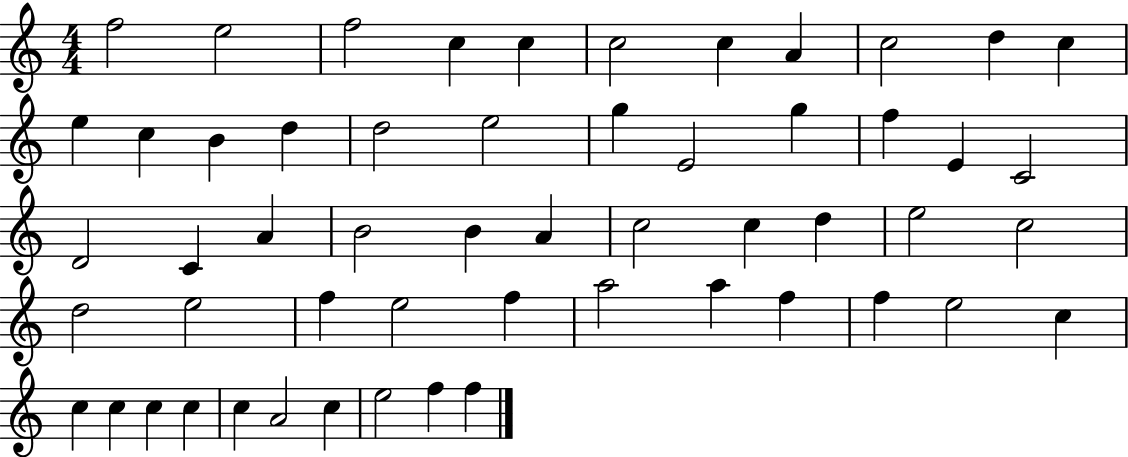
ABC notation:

X:1
T:
M:4/4
L:1/8
K:C
f4 e4 | f4 c2 c2 | c4 c2 A2 | c4 d2 c2 |
e2 c2 B2 d2 | d4 e4 | g2 E4 g2 | f2 E2 C4 |
D4 C2 A2 | B4 B2 A2 | c4 c2 d2 | e4 c4 |
d4 e4 | f2 e4 f2 | a4 a2 f2 | f2 e4 c2 |
c2 c2 c2 c2 | c2 A4 c2 | e4 f2 f2 |]